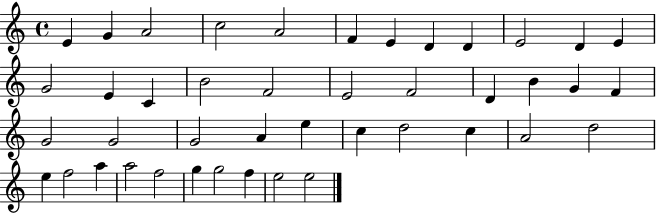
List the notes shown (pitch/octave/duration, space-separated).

E4/q G4/q A4/h C5/h A4/h F4/q E4/q D4/q D4/q E4/h D4/q E4/q G4/h E4/q C4/q B4/h F4/h E4/h F4/h D4/q B4/q G4/q F4/q G4/h G4/h G4/h A4/q E5/q C5/q D5/h C5/q A4/h D5/h E5/q F5/h A5/q A5/h F5/h G5/q G5/h F5/q E5/h E5/h